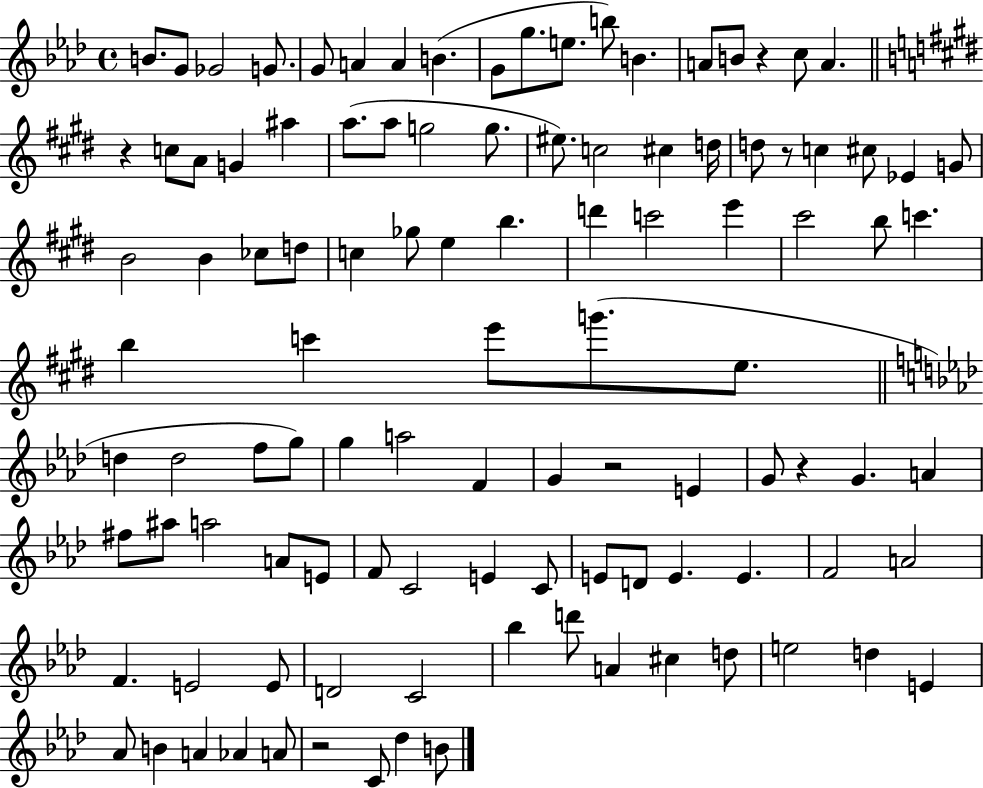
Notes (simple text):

B4/e. G4/e Gb4/h G4/e. G4/e A4/q A4/q B4/q. G4/e G5/e. E5/e. B5/e B4/q. A4/e B4/e R/q C5/e A4/q. R/q C5/e A4/e G4/q A#5/q A5/e. A5/e G5/h G5/e. E#5/e. C5/h C#5/q D5/s D5/e R/e C5/q C#5/e Eb4/q G4/e B4/h B4/q Cb5/e D5/e C5/q Gb5/e E5/q B5/q. D6/q C6/h E6/q C#6/h B5/e C6/q. B5/q C6/q E6/e G6/e. E5/e. D5/q D5/h F5/e G5/e G5/q A5/h F4/q G4/q R/h E4/q G4/e R/q G4/q. A4/q F#5/e A#5/e A5/h A4/e E4/e F4/e C4/h E4/q C4/e E4/e D4/e E4/q. E4/q. F4/h A4/h F4/q. E4/h E4/e D4/h C4/h Bb5/q D6/e A4/q C#5/q D5/e E5/h D5/q E4/q Ab4/e B4/q A4/q Ab4/q A4/e R/h C4/e Db5/q B4/e